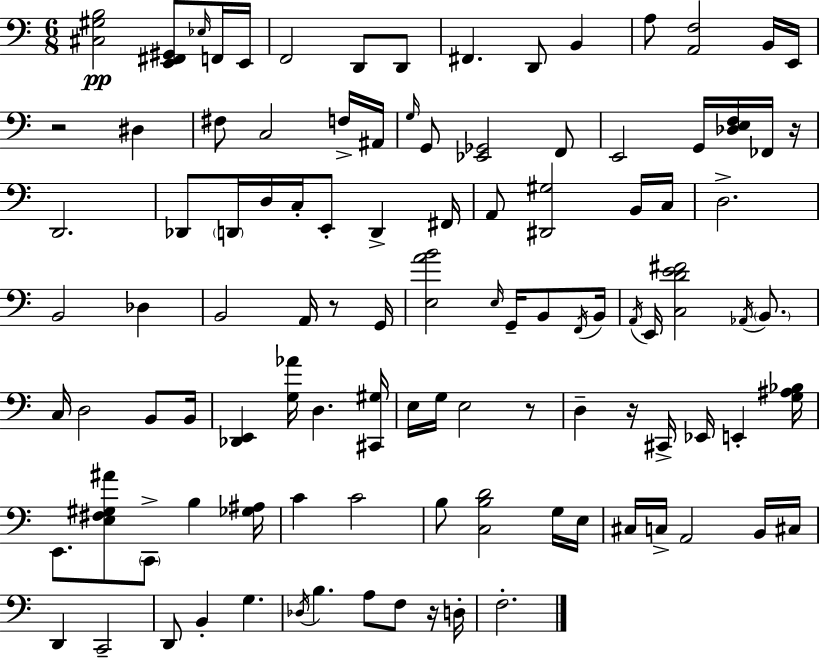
[C#3,G#3,B3]/h [E2,F#2,G#2]/e {Eb3/s} F2/s E2/s F2/h D2/e D2/e F#2/q. D2/e B2/q A3/e [A2,F3]/h B2/s E2/s R/h D#3/q F#3/e C3/h F3/s A#2/s {G3/s} G2/e [Eb2,Gb2]/h F2/e E2/h G2/s [Db3,E3,F3]/s Fb2/s R/s D2/h. Db2/e D2/s D3/s C3/s E2/e D2/q F#2/s A2/e [D#2,G#3]/h B2/s C3/s D3/h. B2/h Db3/q B2/h A2/s R/e G2/s [E3,A4,B4]/h {E3/s} G2/s B2/e {F2/s} B2/s {A2/s} E2/s [C3,D4,E4,F#4]/h {Ab2/s} B2/e. C3/s D3/h B2/e B2/s [Db2,E2]/q [G3,Ab4]/s D3/q. [C#2,G#3]/s E3/s G3/s E3/h R/e D3/q R/s C#2/s Eb2/s E2/q [G3,A#3,Bb3]/s E2/e. [E3,F#3,G#3,A#4]/e C2/e B3/q [Gb3,A#3]/s C4/q C4/h B3/e [C3,B3,D4]/h G3/s E3/s C#3/s C3/s A2/h B2/s C#3/s D2/q C2/h D2/e B2/q G3/q. {Db3/s} B3/q. A3/e F3/e R/s D3/s F3/h.